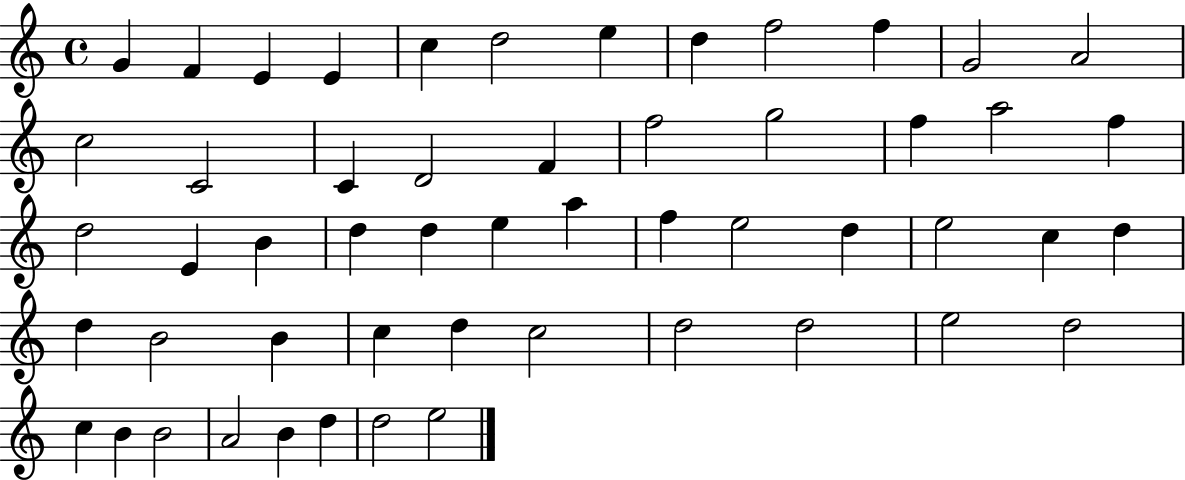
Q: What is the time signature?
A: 4/4